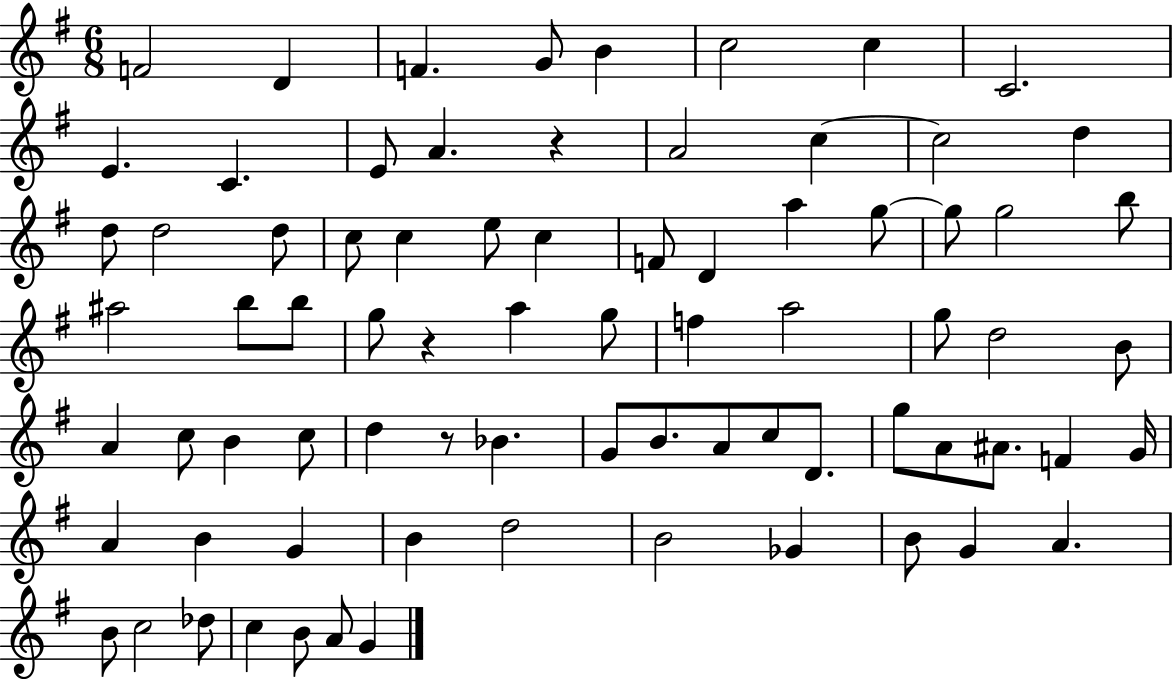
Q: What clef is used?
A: treble